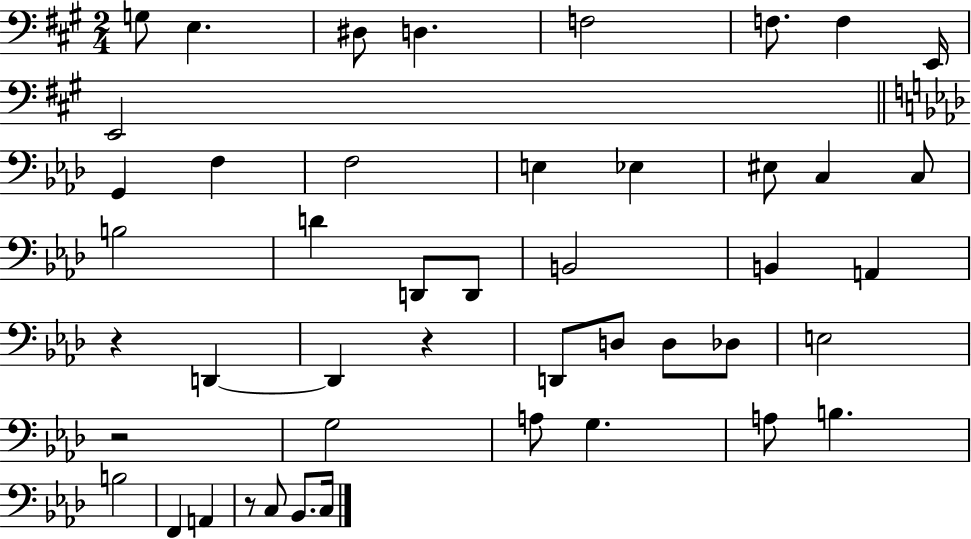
X:1
T:
M:2/4
L:1/8
K:A clef=bass
=G, E,3 | ^D, =D,3 | =F,4 | =F,3/2 =F,2 E,,/2 |
E,,4 ||
K:Ab clef=bass
G,,2 F,2 | F,4 | =E,2 _E,2 | ^E, C,2 C, |
=B,4 | =D2 =D,, =D,, | =B,,4 | =B,,2 =A,,2 |
z2 =D,,2- | =D,,2 z2 | =D,, =D, =D, _D, | =E,4 |
z4 | G,4 | =A, G,3 | =A, =B,3 |
=B,4 | F,,2 =A,,2 | z C, B,,3/2 C,/2 |]